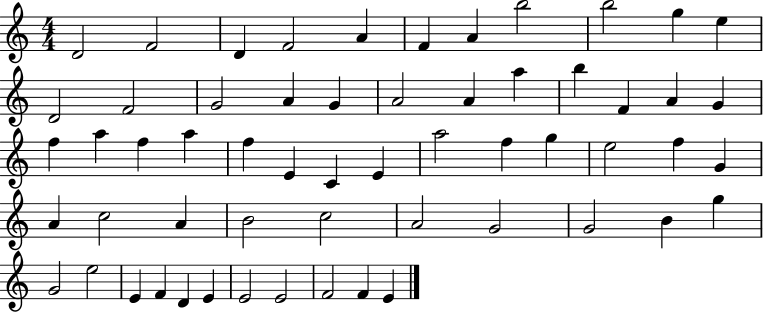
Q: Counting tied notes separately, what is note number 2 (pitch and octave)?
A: F4